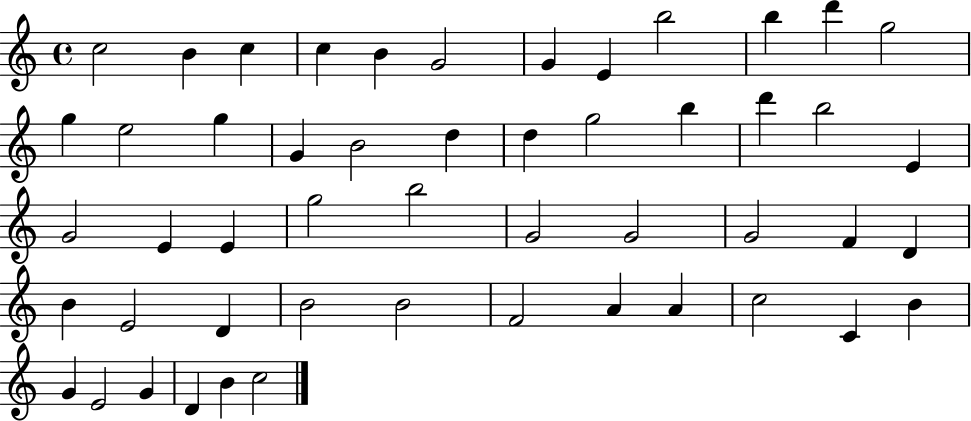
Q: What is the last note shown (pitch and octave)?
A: C5